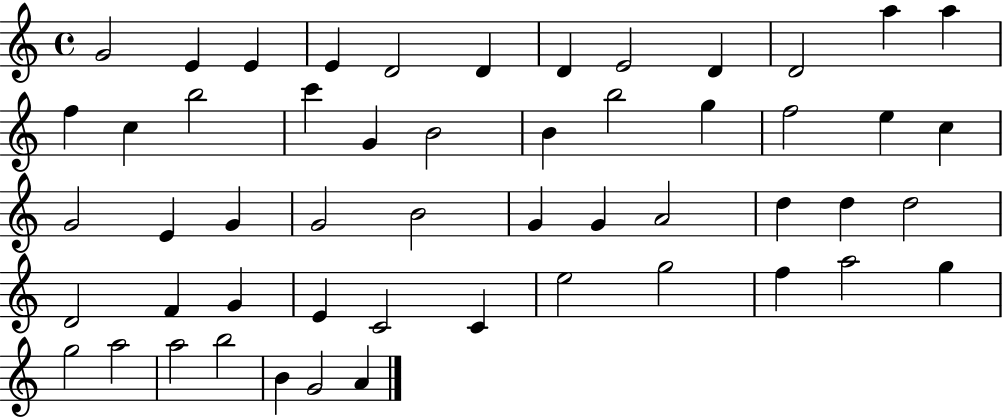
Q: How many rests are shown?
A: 0